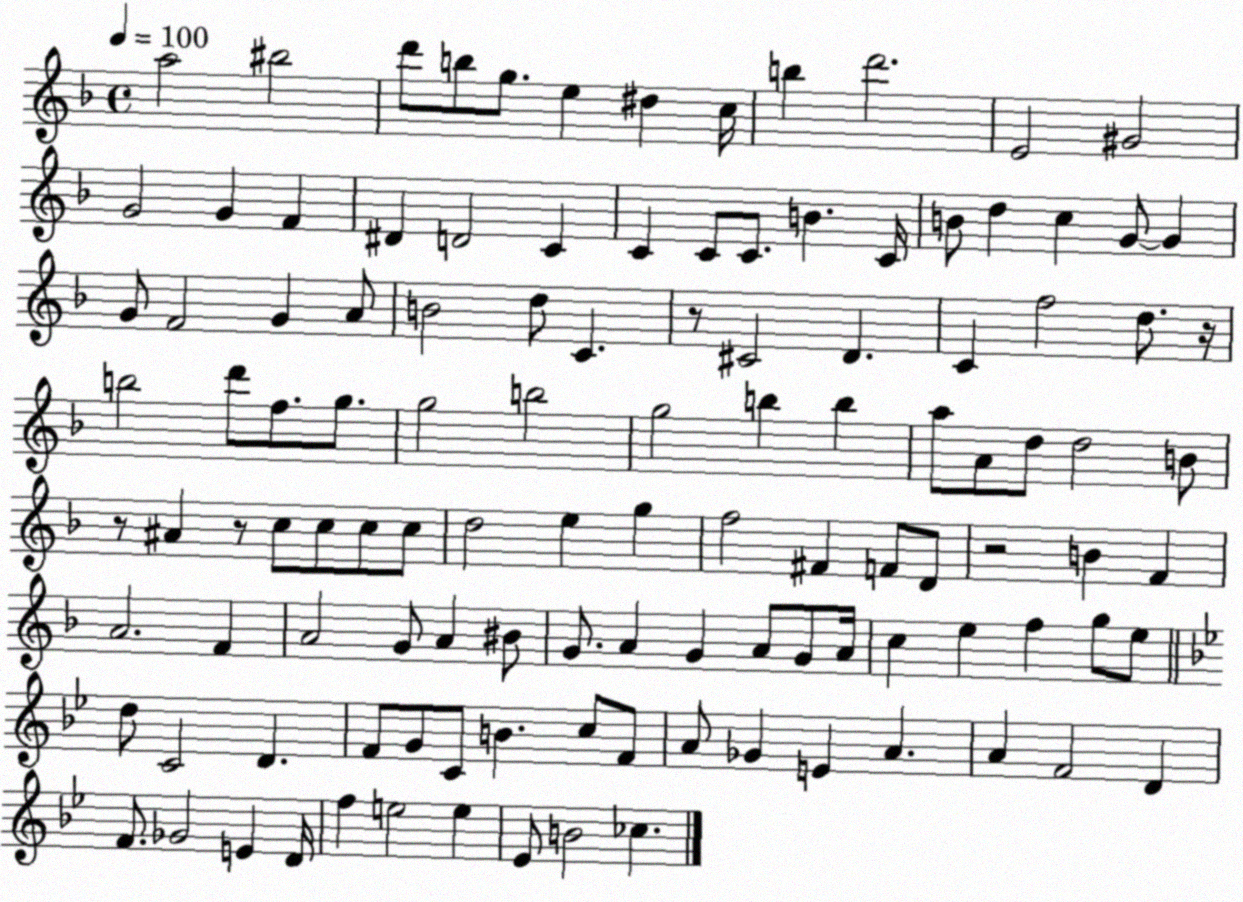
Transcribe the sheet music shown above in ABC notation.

X:1
T:
M:C
L:1/8
Q:1/4=100
K:F
a4 ^b4 | d' =b g3/2 e2 ^d2 c/2 | =b2 d'6 | E4 ^G4 |
G4 G2 F2 | ^D2 =D4 C2 | C2 C C3/2 =B3 C/2 | =B d2 c2 G- G2 |
G F4 G2 A | =B4 d C3 | z ^C4 D3 | C2 f4 d3/2 z/2 |
=b4 d' f3/2 g3/2 | g4 =b4 | g4 =b2 =b2 | a A d d4 =B |
z ^A2 z c c c c | d4 e2 g2 | f4 ^F2 =F D | z4 =B2 F2 |
A6 F2 | A4 G A2 ^B | G3/2 A2 G2 A G A/2 | c2 e2 f2 g e ||
K:Gm
d C4 D3 | F G C =B3 c F | A _G2 =E2 A3 | A2 F4 D2 |
F3/2 _G4 =E2 D/2 | f2 =e4 =e2 | E =B4 _c3 |]